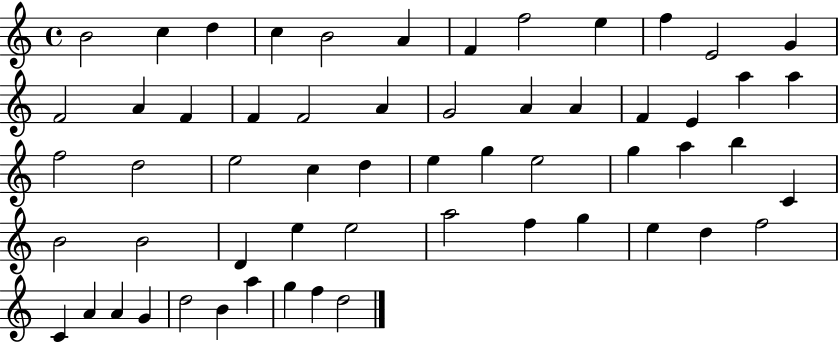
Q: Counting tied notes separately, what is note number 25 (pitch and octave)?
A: A5